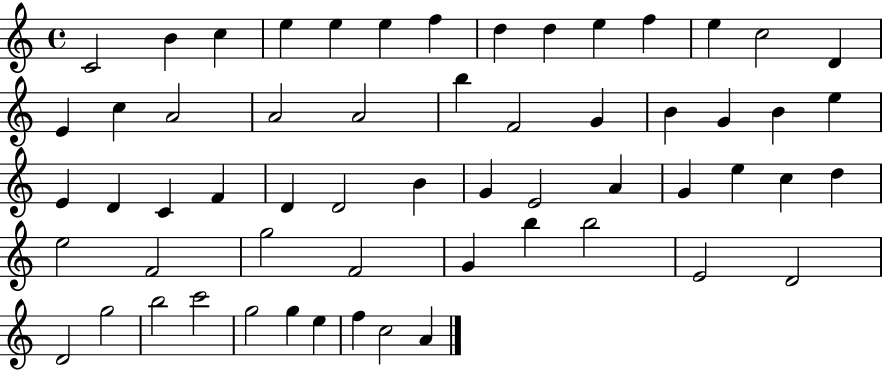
X:1
T:
M:C
L:1/8
K:C
C4 B2 c2 | e2 e2 e2 f2 | d2 d2 e2 f2 | e2 c4 D2 |
E2 c2 A4 | A4 A4 | b2 F4 G2 | B2 G2 B2 e2 |
E2 D2 C2 F2 | D2 D4 B2 | G2 E4 A2 | G2 e2 c2 d2 |
e4 F4 | g4 F4 | G2 b2 b4 | E4 D4 |
D4 g4 | b4 c'4 | g4 g2 e2 | f2 c4 A2 |]